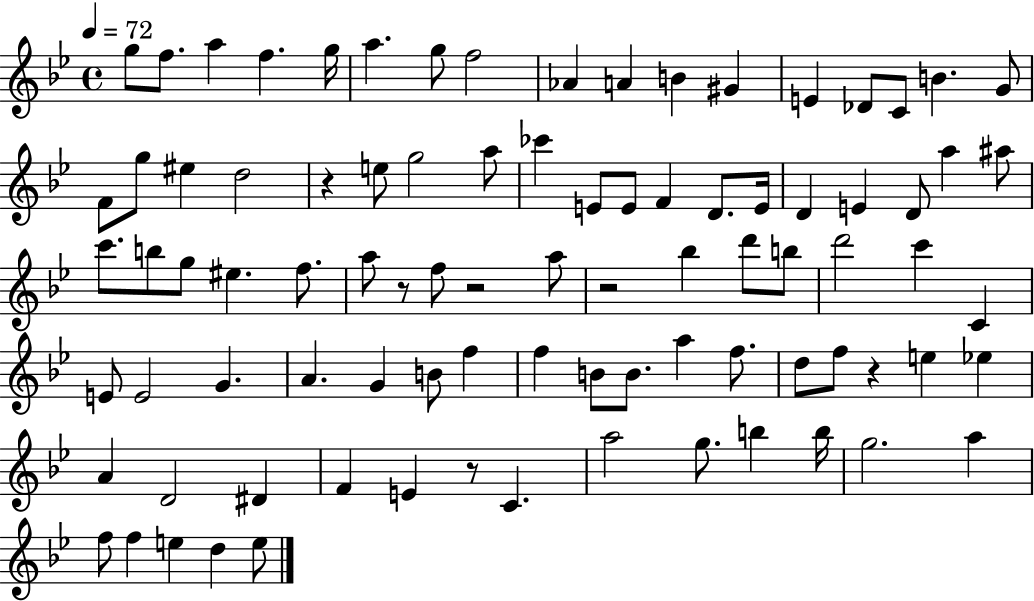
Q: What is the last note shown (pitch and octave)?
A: E5